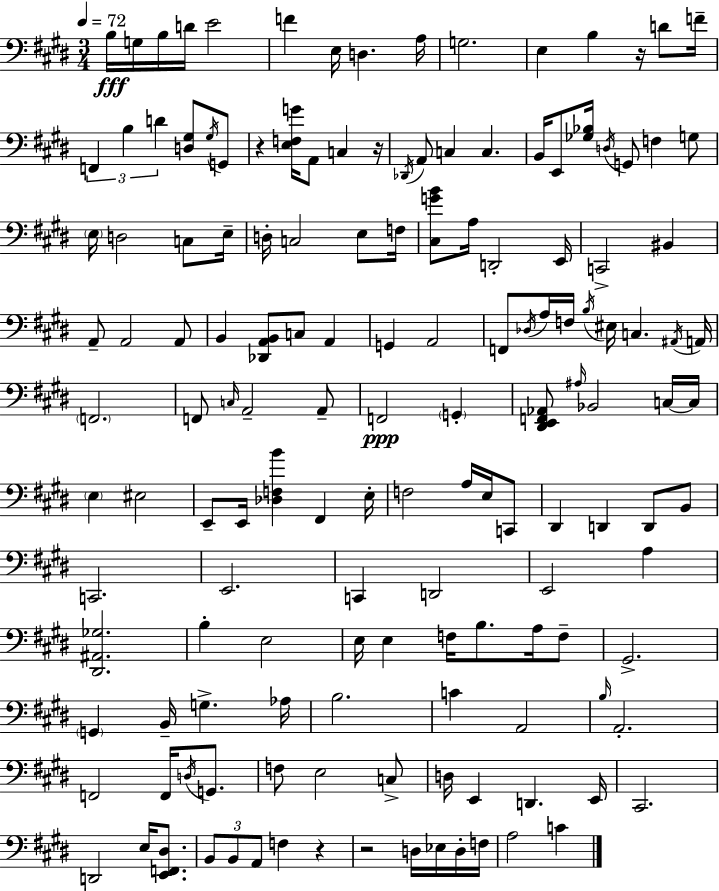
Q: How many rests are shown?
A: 5